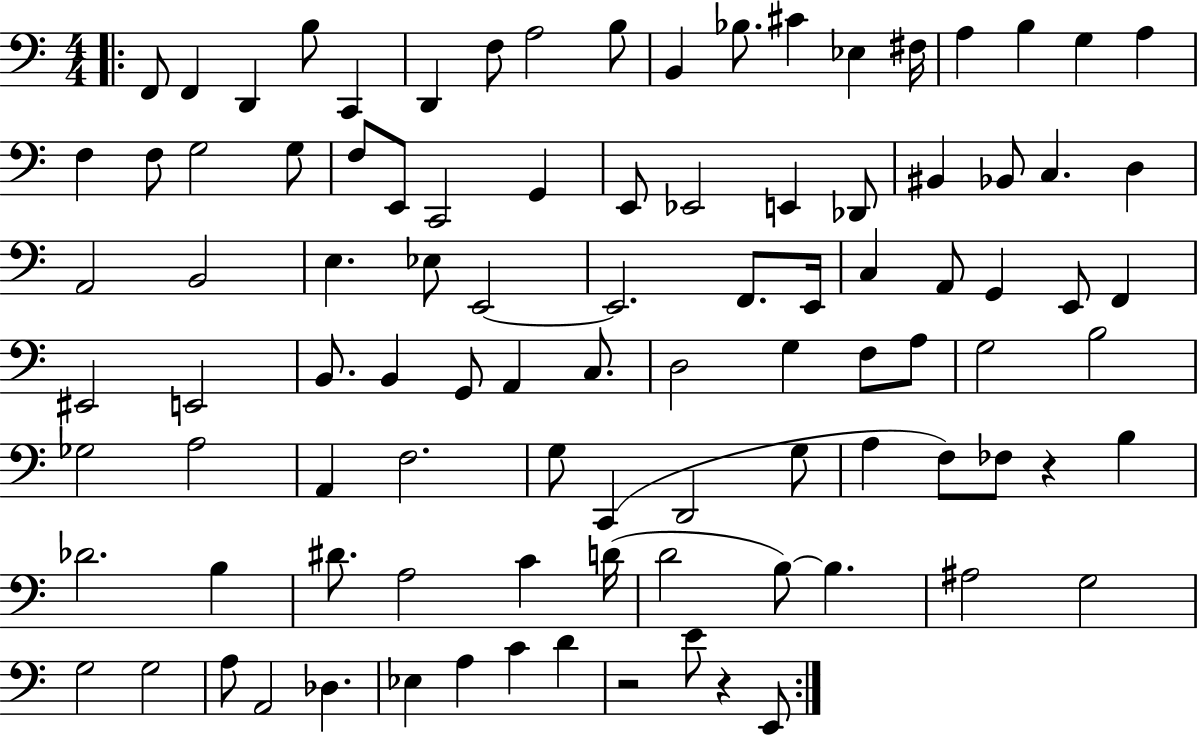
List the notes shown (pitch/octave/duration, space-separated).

F2/e F2/q D2/q B3/e C2/q D2/q F3/e A3/h B3/e B2/q Bb3/e. C#4/q Eb3/q F#3/s A3/q B3/q G3/q A3/q F3/q F3/e G3/h G3/e F3/e E2/e C2/h G2/q E2/e Eb2/h E2/q Db2/e B#2/q Bb2/e C3/q. D3/q A2/h B2/h E3/q. Eb3/e E2/h E2/h. F2/e. E2/s C3/q A2/e G2/q E2/e F2/q E#2/h E2/h B2/e. B2/q G2/e A2/q C3/e. D3/h G3/q F3/e A3/e G3/h B3/h Gb3/h A3/h A2/q F3/h. G3/e C2/q D2/h G3/e A3/q F3/e Fb3/e R/q B3/q Db4/h. B3/q D#4/e. A3/h C4/q D4/s D4/h B3/e B3/q. A#3/h G3/h G3/h G3/h A3/e A2/h Db3/q. Eb3/q A3/q C4/q D4/q R/h E4/e R/q E2/e